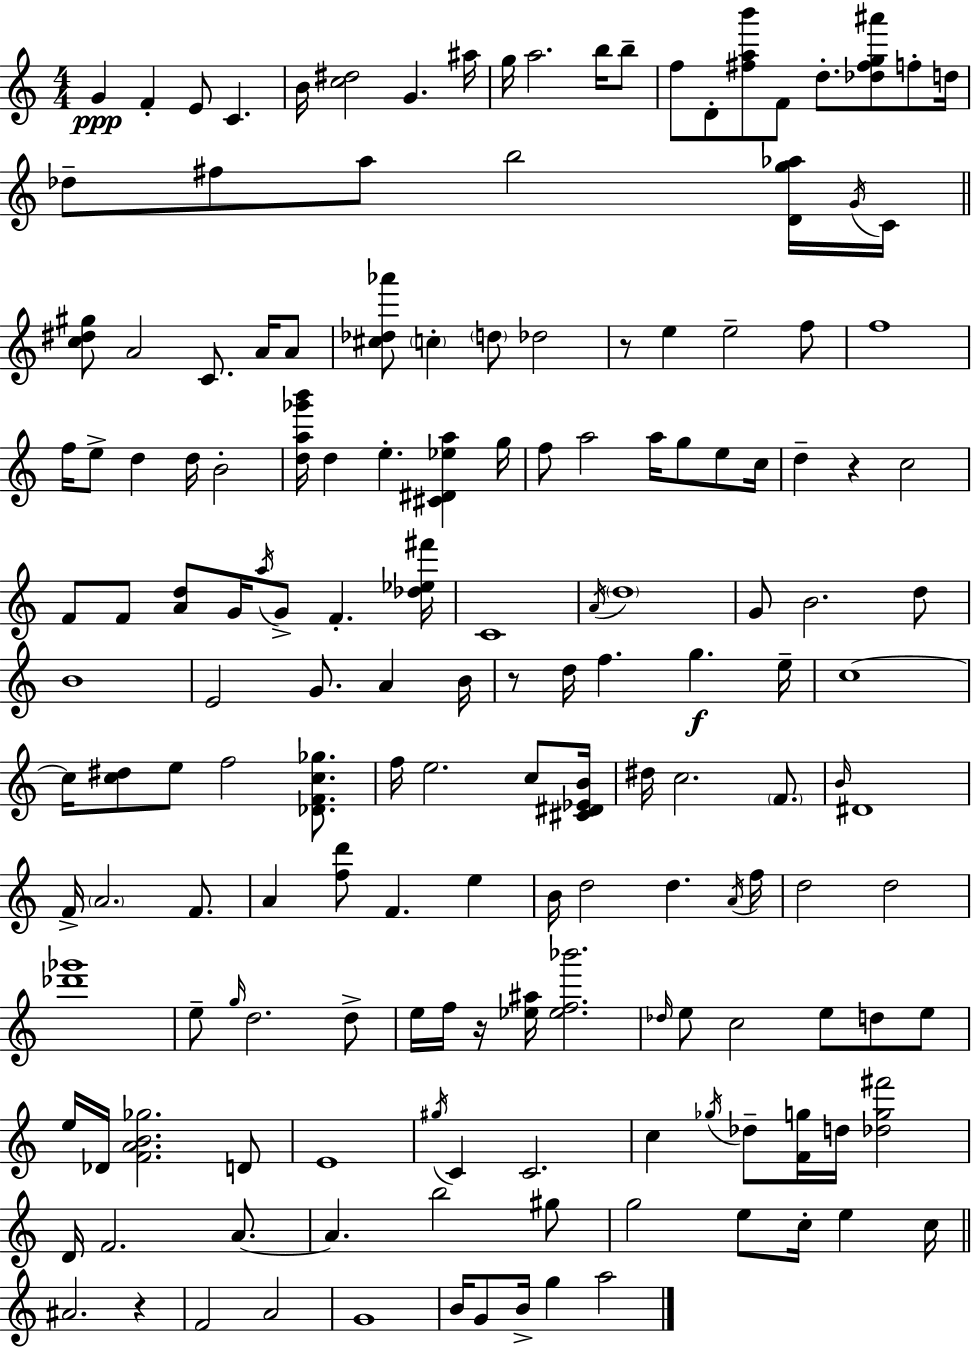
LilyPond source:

{
  \clef treble
  \numericTimeSignature
  \time 4/4
  \key a \minor
  g'4\ppp f'4-. e'8 c'4. | b'16 <c'' dis''>2 g'4. ais''16 | g''16 a''2. b''16 b''8-- | f''8 d'8-. <fis'' a'' b'''>8 f'8 d''8.-. <des'' fis'' g'' ais'''>8 f''8-. d''16 | \break des''8-- fis''8 a''8 b''2 <d' g'' aes''>16 \acciaccatura { g'16 } c'16 | \bar "||" \break \key c \major <c'' dis'' gis''>8 a'2 c'8. a'16 a'8 | <cis'' des'' aes'''>8 \parenthesize c''4-. \parenthesize d''8 des''2 | r8 e''4 e''2-- f''8 | f''1 | \break f''16 e''8-> d''4 d''16 b'2-. | <d'' a'' ges''' b'''>16 d''4 e''4.-. <cis' dis' ees'' a''>4 g''16 | f''8 a''2 a''16 g''8 e''8 c''16 | d''4-- r4 c''2 | \break f'8 f'8 <a' d''>8 g'16 \acciaccatura { a''16 } g'8-> f'4.-. <des'' ees'' fis'''>16 | c'1 | \acciaccatura { a'16 } \parenthesize d''1 | g'8 b'2. d''8 | \break b'1 | e'2 g'8. a'4 b'16 | r8 d''16 f''4. g''4.\f e''16-- | c''1~ | \break c''16 <c'' dis''>8 e''8 f''2 <des' f' c'' ges''>8. | f''16 e''2. c''8 <cis' dis' ees' b'>16 | dis''16 c''2. \parenthesize f'8. | \grace { b'16 } dis'1 | \break f'16-> \parenthesize a'2. f'8. | a'4 <f'' d'''>8 f'4. e''4 | b'16 d''2 d''4. \acciaccatura { a'16 } f''16 | d''2 d''2 | \break <des''' ges'''>1 | e''8-- \grace { g''16 } d''2. d''8-> | e''16 f''16 r16 <ees'' ais''>16 <ees'' f'' bes'''>2. | \grace { des''16 } e''8 c''2 e''8 d''8 e''8 | \break e''16 des'16 <f' a' b' ges''>2. d'8 | e'1 | \acciaccatura { gis''16 } c'4 c'2. | c''4 \acciaccatura { ges''16 } des''8-- <f' g''>16 d''16 <des'' g'' fis'''>2 | \break d'16 f'2. a'8.~ | a'4. b''2 gis''8 | g''2 e''8 c''16-. e''4 c''16 | \bar "||" \break \key c \major ais'2. r4 | f'2 a'2 | g'1 | b'16 g'8 b'16-> g''4 a''2 | \break \bar "|."
}